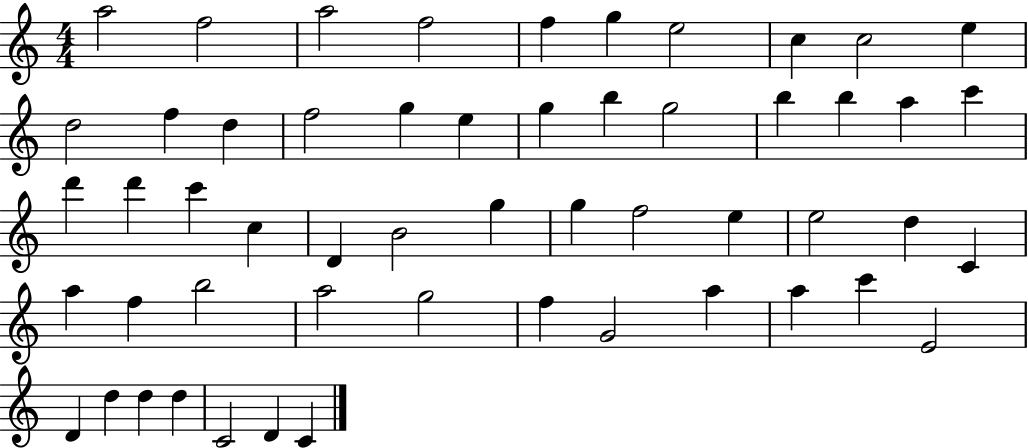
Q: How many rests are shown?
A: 0